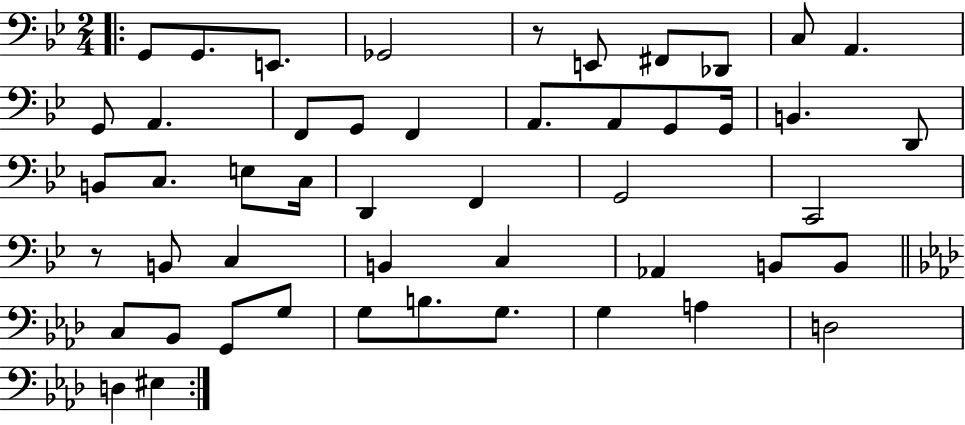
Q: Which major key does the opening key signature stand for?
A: Bb major